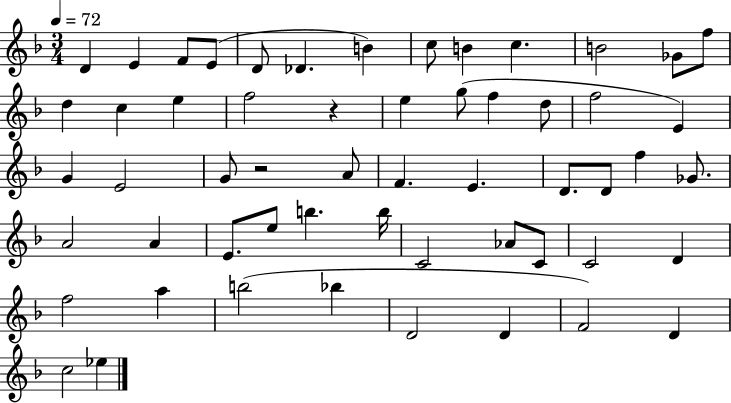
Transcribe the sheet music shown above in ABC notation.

X:1
T:
M:3/4
L:1/8
Q:1/4=72
K:F
D2 E2 F (E | D _D3 =B2) | c =B2 c3 | =B4 _G f |
d2 c2 e2 | f4 z2 | e2 (g f2 d | f4 E2) |
G2 E4 | G z4 A | F3 E3 | D3/2 D f2 _G3/2 |
A4 A2 | E3/2 e =b3 =b/2 | C4 _A C | C4 D2 |
f4 a2 | (=b4 _b2 | D4 D2 | F4) D2 |
c4 _e2 |]